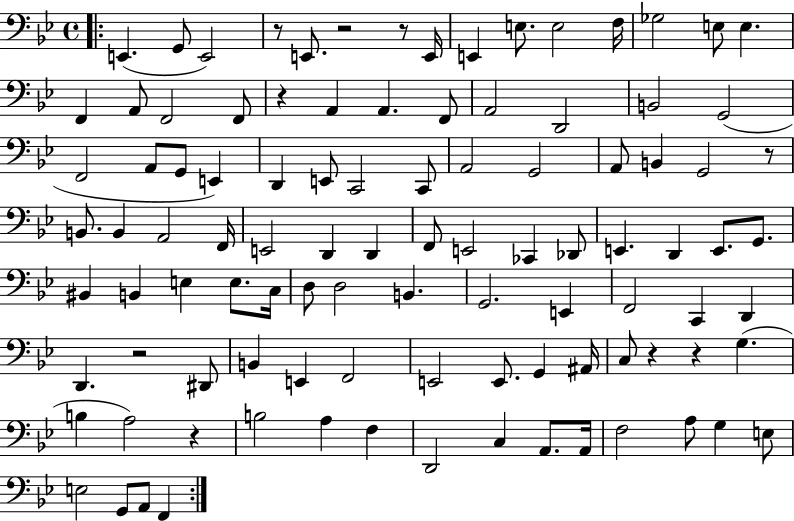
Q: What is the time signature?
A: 4/4